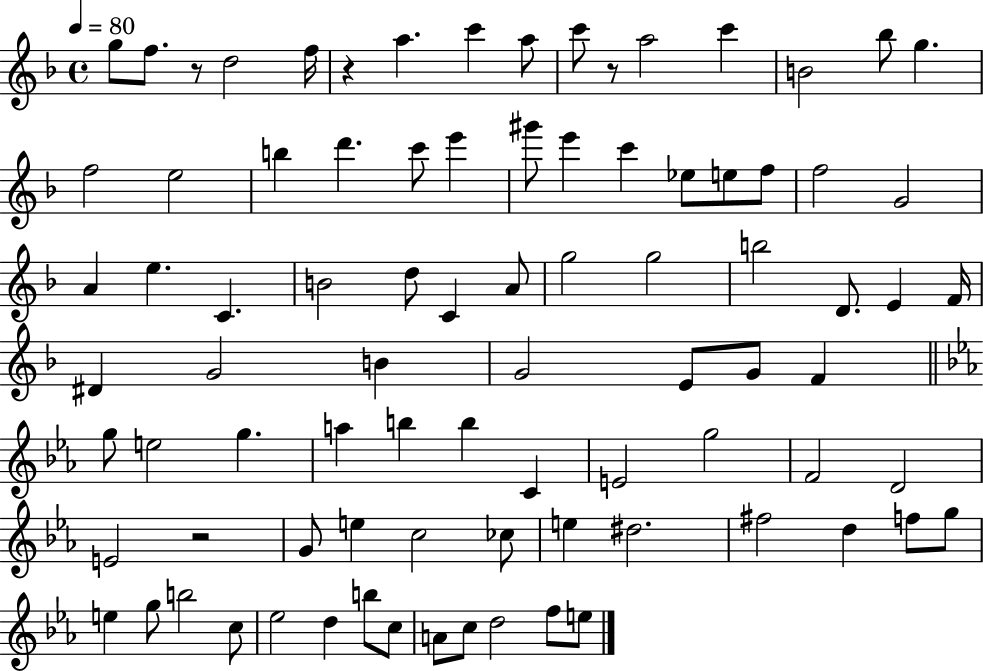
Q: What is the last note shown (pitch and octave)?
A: E5